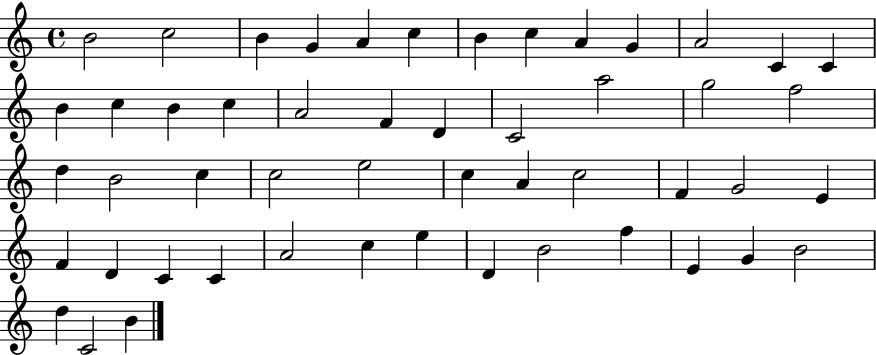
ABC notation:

X:1
T:
M:C
L:1/8
K:C
B4 c4 | B2 G2 A2 c2 | B2 c2 A2 G2 | A4 C2 C2 |
B2 c2 B2 c2 | A4 F2 D2 | C4 a4 | g4 f4 |
d2 B4 c2 | c4 e4 | c2 A2 c4 | F2 G4 E2 |
F2 D2 C2 C2 | A4 c2 e2 | D2 B4 f2 | E2 G2 B4 |
d2 C4 B2 |]